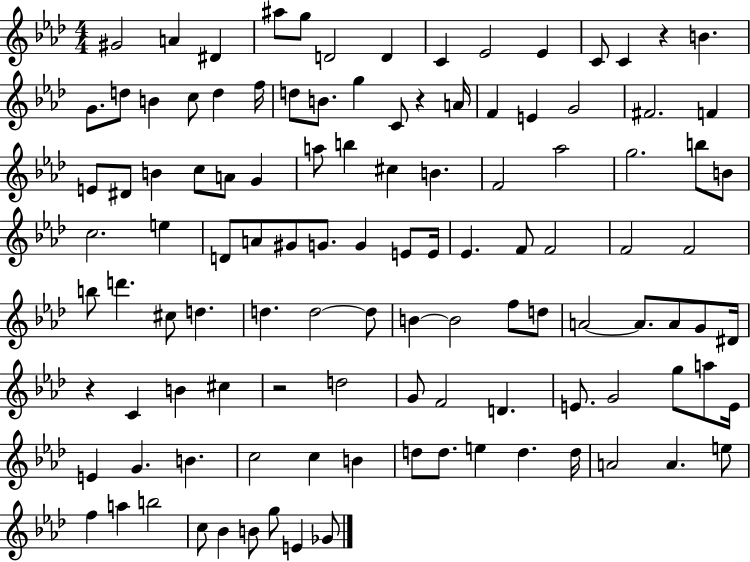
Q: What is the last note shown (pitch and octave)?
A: Gb4